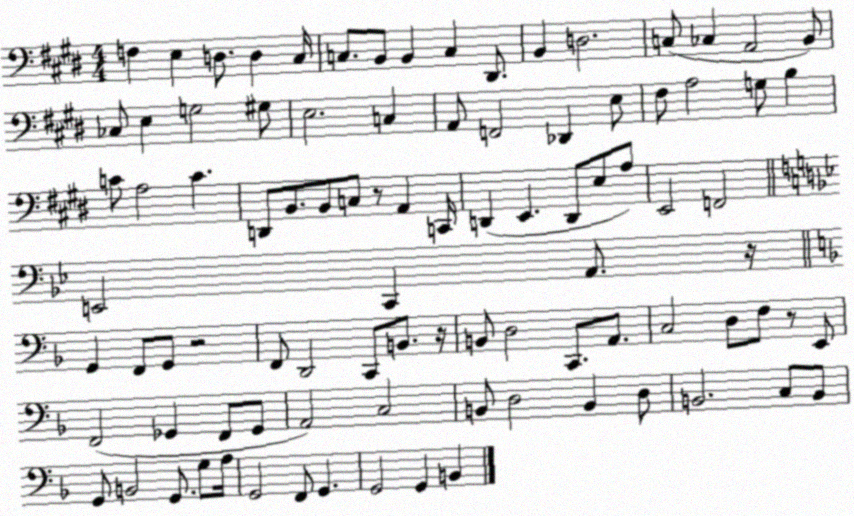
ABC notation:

X:1
T:
M:4/4
L:1/8
K:E clef=bass
=F,2 E,2 =D,3/2 =D,2 C,/2 | =C,3/2 B,, B,,2 =C,2 D,,3/2 | B,,2 =D,6 | (=C, _C,2 A,,4 B,,) |
_C, E,2 =G,4 ^G, | E,6 =C,2 | A,, =F,,4 _D,,2 E, | F, A,4 =G, B,2 |
=C A,4 =C3 | =D,, B,,3/2 B,, =C, z A,,2 =C,,/2 | (=D,,2 E,,3 =D,, E, A,) | E,,4 =F,,4 ||
K:Bb clef=bass
=E,,4 C,,2 A,,3/2 z/2 ||
K:F clef=bass
G,,2 F,, G,, z4 | F,, D,,4 C,, =B,,3/2 z/2 | =B,, D,4 C,,3/2 A,,3/2 | C,4 D, F, z E,, |
(F,,4 _G,,2 F,, _G,, | A,,4) C,4 | =B,, D,4 =B,,2 D, | =B,,6 C, =B,, |
G,, =B,,4 G,,3/2 G, A,/2 | G,,4 F,, G,,3 | G,,4 G,,2 =B,,2 |]